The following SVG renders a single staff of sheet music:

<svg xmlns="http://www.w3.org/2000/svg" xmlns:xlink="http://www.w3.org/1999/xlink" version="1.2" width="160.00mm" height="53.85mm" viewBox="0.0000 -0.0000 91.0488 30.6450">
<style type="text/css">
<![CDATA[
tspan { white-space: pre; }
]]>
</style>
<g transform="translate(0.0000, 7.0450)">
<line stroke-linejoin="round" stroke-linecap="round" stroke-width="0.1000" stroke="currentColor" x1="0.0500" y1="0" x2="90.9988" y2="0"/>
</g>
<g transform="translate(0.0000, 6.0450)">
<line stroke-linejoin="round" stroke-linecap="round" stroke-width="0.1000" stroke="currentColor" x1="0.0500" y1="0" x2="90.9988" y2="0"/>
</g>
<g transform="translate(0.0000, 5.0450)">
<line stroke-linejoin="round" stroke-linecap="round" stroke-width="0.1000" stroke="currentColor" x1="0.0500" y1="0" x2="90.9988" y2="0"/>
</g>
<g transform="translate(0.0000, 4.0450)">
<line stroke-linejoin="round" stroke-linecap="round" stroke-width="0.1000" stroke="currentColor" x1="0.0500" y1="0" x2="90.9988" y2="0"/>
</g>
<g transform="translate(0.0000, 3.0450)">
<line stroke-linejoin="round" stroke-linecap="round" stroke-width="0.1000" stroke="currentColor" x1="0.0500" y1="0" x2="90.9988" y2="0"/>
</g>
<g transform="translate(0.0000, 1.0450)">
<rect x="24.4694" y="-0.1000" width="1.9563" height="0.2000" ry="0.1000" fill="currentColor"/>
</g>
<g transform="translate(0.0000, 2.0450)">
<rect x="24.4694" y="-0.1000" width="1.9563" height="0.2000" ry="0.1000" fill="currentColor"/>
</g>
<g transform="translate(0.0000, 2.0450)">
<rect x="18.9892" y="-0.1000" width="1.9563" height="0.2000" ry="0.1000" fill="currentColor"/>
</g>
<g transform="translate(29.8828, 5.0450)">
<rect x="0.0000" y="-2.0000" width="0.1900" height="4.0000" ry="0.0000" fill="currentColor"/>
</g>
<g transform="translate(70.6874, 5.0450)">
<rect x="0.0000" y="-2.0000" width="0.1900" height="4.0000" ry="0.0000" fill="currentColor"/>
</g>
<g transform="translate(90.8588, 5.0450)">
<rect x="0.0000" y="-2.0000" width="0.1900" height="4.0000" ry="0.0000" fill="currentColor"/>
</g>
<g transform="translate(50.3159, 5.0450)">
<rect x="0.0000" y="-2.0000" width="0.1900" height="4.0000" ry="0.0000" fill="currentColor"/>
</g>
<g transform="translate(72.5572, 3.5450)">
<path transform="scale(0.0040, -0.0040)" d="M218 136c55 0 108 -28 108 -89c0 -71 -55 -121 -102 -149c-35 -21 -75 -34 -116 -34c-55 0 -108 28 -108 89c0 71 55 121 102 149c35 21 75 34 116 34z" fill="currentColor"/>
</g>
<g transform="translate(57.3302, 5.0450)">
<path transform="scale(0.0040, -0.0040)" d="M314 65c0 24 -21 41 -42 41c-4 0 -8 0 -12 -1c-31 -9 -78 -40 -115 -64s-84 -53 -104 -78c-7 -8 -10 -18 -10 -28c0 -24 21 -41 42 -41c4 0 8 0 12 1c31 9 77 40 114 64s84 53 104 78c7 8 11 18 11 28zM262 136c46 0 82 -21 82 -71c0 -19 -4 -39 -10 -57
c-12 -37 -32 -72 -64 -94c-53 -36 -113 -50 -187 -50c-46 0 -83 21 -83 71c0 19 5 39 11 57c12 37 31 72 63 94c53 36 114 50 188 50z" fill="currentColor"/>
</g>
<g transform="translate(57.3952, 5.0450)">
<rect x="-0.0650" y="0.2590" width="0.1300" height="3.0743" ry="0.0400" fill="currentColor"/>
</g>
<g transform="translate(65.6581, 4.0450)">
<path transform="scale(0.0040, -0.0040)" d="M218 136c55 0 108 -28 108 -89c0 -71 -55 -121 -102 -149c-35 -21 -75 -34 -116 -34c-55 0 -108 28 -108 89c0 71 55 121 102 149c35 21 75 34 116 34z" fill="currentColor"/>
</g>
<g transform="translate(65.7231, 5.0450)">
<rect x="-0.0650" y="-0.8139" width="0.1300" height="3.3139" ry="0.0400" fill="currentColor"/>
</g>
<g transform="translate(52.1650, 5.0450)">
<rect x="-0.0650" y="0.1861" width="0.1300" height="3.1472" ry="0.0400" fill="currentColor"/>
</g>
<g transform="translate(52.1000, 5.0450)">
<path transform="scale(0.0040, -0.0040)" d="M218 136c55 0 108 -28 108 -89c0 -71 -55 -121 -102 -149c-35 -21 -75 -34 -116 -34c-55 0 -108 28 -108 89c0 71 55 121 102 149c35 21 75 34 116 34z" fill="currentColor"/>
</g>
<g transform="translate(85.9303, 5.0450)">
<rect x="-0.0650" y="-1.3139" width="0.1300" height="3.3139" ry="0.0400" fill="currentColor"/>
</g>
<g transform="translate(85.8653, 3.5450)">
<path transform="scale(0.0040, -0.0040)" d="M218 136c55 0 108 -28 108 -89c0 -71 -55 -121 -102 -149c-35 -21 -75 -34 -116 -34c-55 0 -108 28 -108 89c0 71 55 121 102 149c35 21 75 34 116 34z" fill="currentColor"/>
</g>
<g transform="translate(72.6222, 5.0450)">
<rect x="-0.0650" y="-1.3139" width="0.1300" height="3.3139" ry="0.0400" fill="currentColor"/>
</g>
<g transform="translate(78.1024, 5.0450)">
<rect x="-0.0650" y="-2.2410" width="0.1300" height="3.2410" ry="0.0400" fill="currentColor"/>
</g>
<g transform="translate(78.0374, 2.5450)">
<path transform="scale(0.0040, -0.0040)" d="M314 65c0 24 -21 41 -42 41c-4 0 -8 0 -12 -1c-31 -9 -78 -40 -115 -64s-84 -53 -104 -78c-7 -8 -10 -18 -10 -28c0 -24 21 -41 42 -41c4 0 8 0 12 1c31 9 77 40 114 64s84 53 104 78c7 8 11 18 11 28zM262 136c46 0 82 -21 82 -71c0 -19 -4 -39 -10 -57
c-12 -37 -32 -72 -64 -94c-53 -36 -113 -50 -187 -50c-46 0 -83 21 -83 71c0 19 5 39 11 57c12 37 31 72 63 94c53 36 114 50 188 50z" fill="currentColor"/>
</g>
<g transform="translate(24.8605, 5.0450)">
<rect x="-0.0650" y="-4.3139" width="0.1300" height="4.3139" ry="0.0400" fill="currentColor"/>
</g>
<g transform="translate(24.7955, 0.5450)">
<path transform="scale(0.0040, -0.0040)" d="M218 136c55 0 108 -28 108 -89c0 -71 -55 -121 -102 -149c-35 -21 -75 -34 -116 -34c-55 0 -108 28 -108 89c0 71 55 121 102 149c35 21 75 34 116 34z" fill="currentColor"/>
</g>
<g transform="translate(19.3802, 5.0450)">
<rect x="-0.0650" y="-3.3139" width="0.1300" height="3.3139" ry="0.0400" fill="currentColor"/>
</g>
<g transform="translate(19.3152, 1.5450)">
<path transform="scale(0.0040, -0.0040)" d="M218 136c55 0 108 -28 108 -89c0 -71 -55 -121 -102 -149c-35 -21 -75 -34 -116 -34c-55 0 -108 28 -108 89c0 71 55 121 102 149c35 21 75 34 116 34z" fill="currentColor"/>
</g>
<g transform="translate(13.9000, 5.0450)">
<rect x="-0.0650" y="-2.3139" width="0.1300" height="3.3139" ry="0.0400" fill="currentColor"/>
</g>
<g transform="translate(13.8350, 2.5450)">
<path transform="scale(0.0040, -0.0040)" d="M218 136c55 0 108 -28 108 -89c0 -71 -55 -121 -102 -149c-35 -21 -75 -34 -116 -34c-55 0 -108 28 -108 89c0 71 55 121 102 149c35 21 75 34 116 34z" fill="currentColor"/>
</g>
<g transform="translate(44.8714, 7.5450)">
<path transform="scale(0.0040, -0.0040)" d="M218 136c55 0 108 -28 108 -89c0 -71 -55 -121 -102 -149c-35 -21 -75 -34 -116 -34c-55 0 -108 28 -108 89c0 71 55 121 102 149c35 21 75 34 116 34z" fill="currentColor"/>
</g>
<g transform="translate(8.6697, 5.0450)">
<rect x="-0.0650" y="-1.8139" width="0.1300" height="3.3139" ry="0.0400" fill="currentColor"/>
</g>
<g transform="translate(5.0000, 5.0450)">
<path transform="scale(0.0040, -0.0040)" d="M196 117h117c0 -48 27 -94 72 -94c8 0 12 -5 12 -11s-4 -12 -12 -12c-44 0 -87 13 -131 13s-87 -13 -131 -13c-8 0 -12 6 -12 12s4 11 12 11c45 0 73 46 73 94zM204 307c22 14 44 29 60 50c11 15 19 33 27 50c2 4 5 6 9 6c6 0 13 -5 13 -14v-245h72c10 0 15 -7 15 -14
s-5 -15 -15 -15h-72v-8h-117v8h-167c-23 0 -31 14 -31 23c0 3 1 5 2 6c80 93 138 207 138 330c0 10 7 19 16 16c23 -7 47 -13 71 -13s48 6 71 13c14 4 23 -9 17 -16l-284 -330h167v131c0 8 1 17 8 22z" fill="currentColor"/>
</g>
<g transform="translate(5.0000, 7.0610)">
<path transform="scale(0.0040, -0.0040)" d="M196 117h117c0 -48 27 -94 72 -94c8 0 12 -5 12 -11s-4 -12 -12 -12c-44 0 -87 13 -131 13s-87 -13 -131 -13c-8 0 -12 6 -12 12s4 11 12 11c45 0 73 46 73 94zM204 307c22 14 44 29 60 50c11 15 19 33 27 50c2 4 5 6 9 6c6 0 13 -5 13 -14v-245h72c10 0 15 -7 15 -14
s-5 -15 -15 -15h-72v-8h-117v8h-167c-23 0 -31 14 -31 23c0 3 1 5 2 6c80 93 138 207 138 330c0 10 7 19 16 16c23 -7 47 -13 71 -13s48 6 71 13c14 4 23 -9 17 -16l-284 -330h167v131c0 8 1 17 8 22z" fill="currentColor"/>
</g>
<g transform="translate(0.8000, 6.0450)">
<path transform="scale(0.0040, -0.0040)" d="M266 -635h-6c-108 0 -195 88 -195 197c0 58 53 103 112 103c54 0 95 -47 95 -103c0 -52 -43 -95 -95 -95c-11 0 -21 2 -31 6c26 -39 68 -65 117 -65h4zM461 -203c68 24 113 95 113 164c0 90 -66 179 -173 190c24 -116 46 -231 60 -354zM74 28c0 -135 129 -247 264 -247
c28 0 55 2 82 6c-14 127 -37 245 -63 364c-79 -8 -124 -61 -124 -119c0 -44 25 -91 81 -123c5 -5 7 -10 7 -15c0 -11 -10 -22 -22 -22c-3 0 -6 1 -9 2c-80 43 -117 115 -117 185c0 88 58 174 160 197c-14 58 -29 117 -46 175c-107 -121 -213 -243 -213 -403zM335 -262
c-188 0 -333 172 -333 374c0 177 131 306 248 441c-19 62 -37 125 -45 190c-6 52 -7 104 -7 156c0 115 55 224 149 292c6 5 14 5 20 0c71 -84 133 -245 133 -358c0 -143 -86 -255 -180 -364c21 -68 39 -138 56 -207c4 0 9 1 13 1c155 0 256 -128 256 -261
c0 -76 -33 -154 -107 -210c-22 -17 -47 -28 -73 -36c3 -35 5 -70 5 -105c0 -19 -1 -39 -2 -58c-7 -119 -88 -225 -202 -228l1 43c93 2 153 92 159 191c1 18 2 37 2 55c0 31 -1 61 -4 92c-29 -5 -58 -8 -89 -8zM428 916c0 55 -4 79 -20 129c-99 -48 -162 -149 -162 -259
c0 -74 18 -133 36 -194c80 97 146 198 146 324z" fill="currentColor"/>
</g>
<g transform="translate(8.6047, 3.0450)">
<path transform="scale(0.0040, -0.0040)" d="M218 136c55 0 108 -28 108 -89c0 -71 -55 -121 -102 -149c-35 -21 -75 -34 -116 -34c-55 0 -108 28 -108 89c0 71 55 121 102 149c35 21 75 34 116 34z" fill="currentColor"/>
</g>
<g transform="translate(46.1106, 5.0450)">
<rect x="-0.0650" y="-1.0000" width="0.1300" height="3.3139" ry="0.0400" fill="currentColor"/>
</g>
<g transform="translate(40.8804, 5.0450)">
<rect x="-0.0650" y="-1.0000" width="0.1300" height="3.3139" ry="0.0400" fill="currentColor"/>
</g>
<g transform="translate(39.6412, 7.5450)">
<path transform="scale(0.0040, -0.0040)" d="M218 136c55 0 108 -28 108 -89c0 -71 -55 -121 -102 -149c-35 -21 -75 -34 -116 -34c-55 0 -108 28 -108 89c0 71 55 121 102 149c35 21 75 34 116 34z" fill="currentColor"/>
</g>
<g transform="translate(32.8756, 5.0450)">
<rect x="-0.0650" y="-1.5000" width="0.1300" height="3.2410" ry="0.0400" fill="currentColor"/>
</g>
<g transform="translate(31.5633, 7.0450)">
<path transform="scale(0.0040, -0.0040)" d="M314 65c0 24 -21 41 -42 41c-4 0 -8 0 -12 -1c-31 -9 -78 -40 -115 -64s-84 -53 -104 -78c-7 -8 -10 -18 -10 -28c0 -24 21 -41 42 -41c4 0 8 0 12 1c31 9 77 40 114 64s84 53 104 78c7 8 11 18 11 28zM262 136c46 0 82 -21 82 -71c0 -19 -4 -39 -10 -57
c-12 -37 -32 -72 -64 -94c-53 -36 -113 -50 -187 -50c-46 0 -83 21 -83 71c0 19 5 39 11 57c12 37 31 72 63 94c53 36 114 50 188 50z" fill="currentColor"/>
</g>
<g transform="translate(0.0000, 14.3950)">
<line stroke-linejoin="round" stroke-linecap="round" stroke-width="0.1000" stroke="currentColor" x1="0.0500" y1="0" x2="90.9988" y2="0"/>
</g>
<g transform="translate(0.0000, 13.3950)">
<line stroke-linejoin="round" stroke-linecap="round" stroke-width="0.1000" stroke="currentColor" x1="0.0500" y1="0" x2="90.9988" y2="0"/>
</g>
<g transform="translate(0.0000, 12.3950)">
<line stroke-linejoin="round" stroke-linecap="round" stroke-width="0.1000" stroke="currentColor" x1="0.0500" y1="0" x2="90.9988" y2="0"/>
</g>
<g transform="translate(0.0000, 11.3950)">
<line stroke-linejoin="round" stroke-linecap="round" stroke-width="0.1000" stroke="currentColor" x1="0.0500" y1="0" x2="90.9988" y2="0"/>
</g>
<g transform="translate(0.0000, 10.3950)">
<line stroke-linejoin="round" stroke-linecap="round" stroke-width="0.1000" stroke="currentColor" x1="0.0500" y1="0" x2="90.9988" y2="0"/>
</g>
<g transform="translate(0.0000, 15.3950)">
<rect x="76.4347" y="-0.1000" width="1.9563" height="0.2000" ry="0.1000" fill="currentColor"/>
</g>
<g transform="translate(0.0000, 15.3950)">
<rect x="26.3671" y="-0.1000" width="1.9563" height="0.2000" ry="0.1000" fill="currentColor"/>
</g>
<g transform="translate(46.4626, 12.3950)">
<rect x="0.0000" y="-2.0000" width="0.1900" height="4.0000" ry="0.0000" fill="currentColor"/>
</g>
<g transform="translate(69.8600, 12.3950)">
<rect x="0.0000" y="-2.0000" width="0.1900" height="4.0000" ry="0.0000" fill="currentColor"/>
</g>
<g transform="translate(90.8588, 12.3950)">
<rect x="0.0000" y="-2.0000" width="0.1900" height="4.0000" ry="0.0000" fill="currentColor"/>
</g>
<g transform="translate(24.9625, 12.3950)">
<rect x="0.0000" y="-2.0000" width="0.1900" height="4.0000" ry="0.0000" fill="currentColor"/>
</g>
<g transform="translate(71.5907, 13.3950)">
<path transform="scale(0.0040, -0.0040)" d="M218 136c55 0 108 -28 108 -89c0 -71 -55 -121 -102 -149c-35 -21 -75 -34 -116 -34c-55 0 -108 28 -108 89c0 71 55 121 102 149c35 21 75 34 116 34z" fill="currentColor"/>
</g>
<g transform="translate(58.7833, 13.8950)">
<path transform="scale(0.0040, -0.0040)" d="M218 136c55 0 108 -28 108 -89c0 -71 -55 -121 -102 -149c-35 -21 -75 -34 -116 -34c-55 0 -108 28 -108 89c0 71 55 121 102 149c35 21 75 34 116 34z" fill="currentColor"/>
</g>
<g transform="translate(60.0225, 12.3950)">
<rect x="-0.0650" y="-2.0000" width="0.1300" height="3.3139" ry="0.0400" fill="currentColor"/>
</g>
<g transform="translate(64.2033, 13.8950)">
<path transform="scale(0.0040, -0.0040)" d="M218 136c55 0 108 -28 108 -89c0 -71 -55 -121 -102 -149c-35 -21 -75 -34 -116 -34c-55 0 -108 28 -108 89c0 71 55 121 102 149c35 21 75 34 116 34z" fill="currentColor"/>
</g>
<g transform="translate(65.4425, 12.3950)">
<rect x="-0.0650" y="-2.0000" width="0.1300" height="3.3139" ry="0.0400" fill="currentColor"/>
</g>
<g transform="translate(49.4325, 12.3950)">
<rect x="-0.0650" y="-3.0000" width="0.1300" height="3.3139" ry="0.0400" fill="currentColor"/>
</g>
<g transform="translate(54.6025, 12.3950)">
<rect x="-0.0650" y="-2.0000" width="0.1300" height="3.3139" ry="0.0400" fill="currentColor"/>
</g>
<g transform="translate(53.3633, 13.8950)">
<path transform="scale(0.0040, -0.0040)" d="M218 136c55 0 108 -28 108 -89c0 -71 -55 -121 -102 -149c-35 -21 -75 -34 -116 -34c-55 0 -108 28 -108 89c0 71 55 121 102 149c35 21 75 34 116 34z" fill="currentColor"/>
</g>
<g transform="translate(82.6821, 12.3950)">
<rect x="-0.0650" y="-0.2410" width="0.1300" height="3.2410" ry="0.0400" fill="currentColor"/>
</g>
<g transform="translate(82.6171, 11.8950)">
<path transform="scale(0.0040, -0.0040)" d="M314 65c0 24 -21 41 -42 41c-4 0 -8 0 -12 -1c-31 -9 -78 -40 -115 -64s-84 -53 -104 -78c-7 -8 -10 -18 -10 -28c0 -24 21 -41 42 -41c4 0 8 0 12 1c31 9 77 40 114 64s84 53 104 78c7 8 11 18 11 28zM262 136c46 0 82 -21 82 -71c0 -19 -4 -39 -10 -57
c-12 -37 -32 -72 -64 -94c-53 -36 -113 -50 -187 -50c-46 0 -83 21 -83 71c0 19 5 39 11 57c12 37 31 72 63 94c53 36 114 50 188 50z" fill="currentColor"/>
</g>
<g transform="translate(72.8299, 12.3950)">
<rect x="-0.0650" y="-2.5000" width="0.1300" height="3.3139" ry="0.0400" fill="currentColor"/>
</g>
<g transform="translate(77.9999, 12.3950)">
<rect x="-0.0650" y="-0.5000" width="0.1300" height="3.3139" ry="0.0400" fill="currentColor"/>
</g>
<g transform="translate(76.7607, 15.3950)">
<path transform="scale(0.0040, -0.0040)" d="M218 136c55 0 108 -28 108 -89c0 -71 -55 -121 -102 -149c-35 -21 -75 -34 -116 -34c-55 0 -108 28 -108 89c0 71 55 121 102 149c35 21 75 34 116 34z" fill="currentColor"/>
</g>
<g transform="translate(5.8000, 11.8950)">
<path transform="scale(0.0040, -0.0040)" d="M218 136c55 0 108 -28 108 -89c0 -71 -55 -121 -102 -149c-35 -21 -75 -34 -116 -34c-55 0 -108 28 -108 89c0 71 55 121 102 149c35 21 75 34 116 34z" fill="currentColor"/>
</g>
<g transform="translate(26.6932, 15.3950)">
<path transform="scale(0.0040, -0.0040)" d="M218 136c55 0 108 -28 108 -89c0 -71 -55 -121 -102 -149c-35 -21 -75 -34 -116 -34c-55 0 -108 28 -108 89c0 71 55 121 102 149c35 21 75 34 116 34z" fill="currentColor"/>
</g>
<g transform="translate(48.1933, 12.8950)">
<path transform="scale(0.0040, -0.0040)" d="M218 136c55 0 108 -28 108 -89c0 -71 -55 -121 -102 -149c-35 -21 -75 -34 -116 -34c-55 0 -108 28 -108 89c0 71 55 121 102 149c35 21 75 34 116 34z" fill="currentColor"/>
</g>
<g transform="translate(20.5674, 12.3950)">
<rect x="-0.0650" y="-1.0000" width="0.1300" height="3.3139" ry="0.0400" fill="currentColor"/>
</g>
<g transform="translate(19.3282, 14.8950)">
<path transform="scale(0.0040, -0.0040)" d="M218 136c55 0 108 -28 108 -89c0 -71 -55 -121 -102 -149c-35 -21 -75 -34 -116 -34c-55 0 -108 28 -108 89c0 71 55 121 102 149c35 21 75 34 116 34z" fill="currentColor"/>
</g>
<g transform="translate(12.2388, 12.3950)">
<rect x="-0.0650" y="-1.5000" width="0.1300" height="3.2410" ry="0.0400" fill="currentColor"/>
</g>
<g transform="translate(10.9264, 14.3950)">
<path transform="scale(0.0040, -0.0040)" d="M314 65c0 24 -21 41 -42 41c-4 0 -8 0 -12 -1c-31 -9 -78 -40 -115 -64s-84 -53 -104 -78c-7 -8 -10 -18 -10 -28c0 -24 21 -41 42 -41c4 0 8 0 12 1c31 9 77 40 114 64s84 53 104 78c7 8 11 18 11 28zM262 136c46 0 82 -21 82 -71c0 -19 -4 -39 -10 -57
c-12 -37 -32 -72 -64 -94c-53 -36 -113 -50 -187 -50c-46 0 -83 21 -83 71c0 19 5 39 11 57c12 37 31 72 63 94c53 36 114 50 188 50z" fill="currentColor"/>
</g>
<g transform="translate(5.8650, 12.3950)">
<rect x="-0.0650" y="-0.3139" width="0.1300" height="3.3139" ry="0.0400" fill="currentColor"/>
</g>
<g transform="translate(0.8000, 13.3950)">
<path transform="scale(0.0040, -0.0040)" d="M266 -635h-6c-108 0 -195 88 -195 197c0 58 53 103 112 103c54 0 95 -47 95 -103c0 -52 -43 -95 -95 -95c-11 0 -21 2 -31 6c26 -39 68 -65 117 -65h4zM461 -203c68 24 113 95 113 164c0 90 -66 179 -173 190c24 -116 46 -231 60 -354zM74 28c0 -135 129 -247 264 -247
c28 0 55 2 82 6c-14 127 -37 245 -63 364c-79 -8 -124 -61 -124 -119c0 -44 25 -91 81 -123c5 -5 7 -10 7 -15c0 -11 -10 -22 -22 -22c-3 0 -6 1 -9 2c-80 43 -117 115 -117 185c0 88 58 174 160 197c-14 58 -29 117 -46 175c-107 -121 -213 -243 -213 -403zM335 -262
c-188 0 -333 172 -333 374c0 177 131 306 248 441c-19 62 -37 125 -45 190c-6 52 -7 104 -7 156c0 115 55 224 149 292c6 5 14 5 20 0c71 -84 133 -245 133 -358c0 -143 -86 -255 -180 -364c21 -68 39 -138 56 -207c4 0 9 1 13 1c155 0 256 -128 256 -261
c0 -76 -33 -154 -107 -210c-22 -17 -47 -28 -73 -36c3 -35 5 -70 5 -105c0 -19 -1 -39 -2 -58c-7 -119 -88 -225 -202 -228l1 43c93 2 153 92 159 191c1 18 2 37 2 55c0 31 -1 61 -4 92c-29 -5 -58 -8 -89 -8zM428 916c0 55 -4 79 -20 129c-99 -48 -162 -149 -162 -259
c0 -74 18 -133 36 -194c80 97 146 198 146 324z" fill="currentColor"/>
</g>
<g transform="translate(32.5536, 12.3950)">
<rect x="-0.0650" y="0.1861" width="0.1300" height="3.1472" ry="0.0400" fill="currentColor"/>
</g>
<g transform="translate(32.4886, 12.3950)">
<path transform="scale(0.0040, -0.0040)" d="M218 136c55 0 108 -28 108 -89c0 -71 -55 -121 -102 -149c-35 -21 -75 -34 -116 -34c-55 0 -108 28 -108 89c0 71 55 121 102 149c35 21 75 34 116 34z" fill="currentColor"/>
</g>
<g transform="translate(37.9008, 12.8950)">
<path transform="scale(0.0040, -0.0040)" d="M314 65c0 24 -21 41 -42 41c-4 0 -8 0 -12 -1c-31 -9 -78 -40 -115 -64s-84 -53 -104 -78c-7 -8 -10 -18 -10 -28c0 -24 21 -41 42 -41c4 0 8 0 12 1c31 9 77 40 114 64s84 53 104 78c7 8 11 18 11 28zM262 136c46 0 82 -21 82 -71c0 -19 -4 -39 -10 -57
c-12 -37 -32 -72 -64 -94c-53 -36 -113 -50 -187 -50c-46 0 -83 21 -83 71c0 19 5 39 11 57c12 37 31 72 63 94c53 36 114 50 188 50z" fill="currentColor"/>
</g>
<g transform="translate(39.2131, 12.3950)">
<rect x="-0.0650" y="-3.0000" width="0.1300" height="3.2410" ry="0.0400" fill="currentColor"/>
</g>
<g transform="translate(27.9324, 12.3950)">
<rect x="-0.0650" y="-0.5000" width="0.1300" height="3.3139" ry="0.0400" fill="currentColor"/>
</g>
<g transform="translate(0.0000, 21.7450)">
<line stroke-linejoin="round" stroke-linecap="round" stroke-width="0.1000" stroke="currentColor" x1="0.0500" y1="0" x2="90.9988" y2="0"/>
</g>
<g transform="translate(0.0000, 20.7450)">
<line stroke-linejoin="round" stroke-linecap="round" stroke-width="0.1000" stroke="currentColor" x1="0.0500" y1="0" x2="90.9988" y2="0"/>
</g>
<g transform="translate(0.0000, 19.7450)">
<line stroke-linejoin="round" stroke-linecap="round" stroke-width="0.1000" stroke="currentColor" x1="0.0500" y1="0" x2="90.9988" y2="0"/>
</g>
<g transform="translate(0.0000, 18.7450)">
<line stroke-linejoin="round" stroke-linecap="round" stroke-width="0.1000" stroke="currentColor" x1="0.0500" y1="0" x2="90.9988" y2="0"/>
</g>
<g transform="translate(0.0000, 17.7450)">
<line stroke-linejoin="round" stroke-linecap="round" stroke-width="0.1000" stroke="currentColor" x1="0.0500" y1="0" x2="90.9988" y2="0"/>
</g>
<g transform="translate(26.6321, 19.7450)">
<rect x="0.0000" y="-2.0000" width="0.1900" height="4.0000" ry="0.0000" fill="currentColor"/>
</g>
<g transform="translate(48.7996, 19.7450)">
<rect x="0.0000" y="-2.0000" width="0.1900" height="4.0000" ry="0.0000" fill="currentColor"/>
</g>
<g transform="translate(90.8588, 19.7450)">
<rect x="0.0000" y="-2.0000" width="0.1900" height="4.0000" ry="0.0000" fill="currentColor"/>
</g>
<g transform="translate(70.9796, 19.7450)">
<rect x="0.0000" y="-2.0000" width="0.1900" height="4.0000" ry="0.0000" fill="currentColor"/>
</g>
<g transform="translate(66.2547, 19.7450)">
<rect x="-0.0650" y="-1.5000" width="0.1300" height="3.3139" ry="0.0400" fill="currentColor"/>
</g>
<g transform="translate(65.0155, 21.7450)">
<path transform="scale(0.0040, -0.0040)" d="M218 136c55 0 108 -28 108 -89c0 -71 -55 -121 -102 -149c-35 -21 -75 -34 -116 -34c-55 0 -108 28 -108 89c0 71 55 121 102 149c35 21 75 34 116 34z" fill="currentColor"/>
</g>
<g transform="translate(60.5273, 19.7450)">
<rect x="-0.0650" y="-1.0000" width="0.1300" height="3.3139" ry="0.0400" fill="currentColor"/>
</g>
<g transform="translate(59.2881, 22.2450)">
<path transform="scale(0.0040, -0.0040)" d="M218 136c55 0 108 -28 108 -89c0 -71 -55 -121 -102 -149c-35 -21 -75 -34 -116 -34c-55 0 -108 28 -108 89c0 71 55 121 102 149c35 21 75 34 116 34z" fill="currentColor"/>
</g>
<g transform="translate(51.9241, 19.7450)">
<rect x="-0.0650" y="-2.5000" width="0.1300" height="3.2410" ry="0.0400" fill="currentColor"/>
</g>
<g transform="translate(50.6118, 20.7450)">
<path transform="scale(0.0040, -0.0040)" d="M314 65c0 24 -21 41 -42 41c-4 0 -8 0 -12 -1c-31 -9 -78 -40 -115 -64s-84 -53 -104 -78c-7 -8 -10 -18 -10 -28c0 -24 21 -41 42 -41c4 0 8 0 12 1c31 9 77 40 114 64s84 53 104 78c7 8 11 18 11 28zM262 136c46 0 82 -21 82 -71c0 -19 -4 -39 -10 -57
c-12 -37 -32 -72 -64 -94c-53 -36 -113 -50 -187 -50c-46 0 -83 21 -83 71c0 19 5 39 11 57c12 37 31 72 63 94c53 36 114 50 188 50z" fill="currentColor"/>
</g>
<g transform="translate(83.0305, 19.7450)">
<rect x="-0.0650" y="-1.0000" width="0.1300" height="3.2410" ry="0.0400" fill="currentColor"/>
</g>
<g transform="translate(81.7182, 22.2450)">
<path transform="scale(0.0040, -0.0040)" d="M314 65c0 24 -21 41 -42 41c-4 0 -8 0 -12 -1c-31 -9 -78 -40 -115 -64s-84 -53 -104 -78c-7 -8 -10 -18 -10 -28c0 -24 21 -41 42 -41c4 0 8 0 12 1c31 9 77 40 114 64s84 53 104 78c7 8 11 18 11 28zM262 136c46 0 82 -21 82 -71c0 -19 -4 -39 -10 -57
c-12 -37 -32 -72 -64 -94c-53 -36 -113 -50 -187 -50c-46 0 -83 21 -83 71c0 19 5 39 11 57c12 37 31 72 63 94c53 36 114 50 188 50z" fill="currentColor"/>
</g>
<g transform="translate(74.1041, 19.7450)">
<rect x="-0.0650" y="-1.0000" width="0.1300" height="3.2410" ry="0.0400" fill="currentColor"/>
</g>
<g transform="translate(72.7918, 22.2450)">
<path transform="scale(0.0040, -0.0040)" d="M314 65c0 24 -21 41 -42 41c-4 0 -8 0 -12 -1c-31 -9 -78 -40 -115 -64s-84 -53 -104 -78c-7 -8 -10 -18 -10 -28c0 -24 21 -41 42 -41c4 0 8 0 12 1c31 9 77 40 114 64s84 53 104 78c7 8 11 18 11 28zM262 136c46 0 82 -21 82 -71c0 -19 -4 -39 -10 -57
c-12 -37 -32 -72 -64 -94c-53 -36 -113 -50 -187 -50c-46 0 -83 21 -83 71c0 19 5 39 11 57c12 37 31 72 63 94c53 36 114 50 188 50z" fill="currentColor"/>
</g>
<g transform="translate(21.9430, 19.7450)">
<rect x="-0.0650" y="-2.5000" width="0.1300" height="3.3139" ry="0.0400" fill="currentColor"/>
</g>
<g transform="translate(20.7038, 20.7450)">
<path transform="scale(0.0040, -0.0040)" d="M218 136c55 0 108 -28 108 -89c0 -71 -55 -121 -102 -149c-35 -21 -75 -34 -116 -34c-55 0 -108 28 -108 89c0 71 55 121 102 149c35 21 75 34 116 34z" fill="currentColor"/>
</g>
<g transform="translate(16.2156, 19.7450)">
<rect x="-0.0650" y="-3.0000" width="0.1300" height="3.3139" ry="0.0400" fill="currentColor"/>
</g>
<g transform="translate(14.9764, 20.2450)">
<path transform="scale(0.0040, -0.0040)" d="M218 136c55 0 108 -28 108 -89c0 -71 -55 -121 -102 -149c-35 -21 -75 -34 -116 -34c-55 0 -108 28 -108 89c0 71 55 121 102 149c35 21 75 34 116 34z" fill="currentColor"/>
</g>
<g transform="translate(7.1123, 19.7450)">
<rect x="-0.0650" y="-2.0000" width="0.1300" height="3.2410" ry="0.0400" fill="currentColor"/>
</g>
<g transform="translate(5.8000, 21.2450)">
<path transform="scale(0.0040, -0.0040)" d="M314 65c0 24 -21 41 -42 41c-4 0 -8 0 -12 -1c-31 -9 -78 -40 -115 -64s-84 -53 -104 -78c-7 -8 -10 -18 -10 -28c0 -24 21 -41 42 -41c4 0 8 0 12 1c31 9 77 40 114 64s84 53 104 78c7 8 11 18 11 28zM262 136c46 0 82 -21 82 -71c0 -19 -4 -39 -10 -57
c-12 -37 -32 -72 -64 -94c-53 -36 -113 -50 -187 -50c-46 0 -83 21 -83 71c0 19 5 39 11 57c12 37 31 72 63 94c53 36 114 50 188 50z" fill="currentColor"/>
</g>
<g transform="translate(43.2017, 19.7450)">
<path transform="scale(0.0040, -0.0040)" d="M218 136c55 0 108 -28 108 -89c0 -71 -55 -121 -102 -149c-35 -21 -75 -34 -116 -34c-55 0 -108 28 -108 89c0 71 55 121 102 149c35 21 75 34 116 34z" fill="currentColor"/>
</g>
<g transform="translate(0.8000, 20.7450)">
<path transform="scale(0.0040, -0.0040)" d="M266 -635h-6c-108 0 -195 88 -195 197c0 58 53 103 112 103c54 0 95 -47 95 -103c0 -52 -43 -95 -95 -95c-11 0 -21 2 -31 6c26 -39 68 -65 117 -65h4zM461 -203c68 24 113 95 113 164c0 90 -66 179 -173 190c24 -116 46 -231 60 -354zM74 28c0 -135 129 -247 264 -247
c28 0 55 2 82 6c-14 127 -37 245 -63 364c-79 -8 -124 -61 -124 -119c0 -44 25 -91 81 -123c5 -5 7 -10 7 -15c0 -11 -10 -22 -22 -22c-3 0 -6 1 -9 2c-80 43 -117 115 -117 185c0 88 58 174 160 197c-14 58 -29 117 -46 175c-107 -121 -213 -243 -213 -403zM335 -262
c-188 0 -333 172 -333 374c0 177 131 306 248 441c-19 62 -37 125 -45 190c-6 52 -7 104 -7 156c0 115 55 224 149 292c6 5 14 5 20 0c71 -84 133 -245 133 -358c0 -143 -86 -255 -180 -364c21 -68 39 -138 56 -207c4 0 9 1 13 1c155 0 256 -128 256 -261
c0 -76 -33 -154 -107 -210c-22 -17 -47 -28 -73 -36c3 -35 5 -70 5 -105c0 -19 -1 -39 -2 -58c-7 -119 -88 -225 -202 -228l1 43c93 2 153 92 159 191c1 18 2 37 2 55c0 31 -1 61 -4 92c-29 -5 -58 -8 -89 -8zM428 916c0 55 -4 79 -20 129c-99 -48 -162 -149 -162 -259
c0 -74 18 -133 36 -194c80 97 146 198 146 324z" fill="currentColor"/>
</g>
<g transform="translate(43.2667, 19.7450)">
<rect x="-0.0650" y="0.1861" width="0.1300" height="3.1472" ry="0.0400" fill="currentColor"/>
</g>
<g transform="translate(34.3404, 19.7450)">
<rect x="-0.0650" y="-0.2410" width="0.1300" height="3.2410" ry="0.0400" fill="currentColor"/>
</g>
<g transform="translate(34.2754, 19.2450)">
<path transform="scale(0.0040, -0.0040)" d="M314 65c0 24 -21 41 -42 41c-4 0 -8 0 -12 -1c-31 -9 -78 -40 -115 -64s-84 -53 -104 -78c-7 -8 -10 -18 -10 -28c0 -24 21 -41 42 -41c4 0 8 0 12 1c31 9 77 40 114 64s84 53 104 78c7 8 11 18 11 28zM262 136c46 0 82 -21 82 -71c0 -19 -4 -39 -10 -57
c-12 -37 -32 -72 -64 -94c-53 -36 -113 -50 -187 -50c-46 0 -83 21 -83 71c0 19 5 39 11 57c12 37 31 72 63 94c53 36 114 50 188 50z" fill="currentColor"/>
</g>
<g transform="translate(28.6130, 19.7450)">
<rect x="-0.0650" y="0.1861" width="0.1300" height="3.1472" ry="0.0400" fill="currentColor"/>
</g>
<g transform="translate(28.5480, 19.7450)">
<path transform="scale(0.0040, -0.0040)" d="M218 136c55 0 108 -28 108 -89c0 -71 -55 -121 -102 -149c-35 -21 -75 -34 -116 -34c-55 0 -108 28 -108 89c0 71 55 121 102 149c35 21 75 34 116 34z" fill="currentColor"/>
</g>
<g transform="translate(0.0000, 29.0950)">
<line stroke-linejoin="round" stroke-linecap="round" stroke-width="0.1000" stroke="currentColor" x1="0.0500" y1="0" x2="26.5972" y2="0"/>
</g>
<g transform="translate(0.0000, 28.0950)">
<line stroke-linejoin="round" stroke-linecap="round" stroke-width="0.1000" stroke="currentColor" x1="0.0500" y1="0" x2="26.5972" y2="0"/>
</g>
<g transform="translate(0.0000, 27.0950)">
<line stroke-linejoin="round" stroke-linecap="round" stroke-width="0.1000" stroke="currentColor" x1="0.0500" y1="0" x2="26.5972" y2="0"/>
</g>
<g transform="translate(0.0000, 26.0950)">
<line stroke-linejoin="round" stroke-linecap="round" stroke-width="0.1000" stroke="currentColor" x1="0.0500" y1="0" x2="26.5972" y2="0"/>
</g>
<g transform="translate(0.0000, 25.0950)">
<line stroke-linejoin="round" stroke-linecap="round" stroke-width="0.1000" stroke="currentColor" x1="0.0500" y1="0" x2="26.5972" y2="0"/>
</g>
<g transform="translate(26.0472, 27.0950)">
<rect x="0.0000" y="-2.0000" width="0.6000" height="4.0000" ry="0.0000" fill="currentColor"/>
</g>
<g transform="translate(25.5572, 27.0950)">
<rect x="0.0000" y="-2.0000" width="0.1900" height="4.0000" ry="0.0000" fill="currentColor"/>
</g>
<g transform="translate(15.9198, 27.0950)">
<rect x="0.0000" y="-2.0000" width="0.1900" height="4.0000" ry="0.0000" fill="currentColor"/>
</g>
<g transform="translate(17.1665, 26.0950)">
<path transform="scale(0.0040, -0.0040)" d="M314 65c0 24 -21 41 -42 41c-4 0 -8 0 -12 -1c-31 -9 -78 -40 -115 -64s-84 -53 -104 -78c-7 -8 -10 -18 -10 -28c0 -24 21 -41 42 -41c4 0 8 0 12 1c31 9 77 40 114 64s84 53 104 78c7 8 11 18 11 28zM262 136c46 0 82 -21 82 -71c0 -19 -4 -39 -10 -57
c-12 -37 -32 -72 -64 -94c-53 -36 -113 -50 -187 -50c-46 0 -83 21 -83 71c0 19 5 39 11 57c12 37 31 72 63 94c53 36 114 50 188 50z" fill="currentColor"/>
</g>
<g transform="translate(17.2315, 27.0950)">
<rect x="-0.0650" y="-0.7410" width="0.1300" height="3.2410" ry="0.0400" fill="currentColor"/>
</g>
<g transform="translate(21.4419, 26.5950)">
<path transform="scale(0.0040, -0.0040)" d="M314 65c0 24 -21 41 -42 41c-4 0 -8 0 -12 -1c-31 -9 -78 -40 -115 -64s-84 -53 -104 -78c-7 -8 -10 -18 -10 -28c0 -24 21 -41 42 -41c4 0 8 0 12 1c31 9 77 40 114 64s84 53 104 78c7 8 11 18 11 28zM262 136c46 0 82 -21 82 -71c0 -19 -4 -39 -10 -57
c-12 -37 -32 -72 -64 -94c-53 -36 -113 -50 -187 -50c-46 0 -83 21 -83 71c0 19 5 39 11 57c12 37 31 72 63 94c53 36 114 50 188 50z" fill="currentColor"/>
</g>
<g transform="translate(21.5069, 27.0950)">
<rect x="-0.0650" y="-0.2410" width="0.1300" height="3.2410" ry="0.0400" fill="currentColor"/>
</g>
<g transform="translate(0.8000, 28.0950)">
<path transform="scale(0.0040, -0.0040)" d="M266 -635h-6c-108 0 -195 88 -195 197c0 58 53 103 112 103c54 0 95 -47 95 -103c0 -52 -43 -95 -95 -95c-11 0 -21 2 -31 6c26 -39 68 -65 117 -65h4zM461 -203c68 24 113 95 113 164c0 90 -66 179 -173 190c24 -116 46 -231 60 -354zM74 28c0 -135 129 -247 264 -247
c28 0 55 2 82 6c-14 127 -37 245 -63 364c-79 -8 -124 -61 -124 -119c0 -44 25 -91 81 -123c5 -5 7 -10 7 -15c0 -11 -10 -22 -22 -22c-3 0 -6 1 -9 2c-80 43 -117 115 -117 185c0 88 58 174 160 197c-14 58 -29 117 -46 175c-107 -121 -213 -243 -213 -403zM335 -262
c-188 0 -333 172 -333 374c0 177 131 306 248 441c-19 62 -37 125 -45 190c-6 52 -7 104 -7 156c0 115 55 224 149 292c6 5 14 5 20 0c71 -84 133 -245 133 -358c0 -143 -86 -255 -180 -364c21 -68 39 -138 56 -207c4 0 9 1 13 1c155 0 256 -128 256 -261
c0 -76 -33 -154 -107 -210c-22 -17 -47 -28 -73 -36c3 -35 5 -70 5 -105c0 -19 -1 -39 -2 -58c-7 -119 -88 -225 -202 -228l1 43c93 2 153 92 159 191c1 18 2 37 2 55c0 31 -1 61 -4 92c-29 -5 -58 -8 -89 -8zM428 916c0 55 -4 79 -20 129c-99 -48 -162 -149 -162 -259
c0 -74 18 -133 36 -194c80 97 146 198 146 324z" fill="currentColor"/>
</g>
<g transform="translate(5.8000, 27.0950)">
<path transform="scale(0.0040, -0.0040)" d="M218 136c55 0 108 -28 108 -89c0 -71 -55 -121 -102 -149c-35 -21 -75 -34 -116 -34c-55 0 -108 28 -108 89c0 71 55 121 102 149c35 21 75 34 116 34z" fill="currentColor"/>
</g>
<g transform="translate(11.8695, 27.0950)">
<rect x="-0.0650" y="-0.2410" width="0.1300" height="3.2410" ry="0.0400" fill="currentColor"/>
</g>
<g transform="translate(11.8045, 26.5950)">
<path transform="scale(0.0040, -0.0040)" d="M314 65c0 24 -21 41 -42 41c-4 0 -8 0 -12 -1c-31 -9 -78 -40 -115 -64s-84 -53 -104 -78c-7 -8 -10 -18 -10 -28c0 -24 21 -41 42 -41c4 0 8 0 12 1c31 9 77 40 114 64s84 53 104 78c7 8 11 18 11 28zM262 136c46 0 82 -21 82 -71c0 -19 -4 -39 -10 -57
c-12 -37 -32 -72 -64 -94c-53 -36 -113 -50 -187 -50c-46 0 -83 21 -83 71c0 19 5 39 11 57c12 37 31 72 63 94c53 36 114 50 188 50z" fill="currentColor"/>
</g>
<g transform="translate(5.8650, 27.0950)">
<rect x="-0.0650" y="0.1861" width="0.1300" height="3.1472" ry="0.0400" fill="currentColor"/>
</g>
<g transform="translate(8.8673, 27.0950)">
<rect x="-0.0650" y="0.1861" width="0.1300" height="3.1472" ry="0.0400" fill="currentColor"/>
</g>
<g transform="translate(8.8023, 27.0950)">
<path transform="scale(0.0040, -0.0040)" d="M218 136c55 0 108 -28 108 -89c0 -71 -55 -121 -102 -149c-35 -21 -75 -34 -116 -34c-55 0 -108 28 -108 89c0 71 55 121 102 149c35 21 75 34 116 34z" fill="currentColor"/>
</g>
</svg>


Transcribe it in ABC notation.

X:1
T:
M:4/4
L:1/8
K:C
f2 g2 b2 d'2 | E4 D2 D2 | B2 B4 d2 | e2 g4 e2 |
c2 E4 D2 | C2 B2 A4 | A2 F2 F2 F2 | G2 C2 c4 |
F4 A2 G2 | B2 c4 B2 | G4 D2 E2 | D4 D4 |
B2 B2 c4 | d4 c4 |]